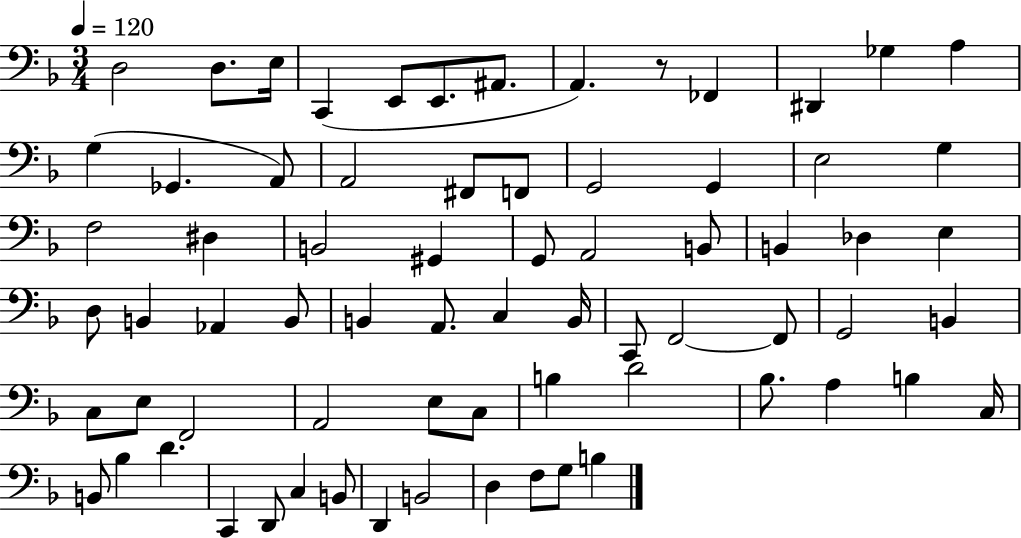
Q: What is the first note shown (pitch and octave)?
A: D3